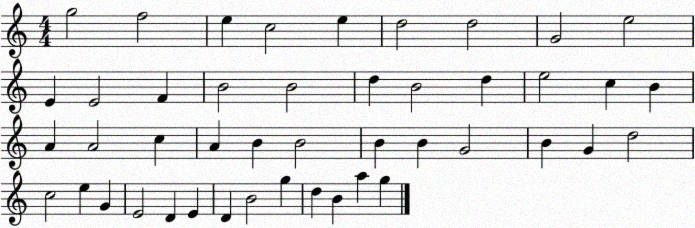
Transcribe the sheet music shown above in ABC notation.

X:1
T:
M:4/4
L:1/8
K:C
g4 f4 | e2 c4 e2 | d4 d4 | G4 e4 |
E2 E4 F2 | B4 B4 | d2 B4 d2 | e4 c2 B2 |
A2 A4 c2 | A2 B2 B4 | B2 B2 G4 | B2 G2 d4 |
c4 e2 G2 | E4 D2 E2 | D2 B4 g2 | d2 B2 a2 g2 |]